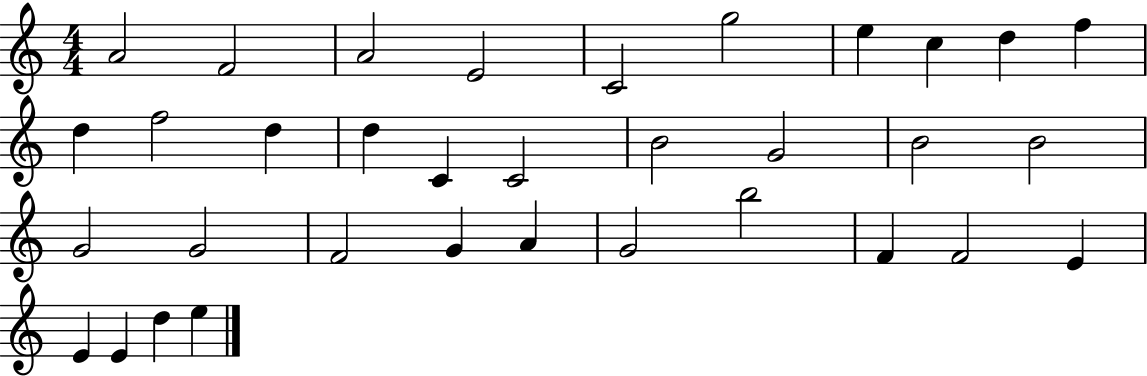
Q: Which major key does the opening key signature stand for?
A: C major